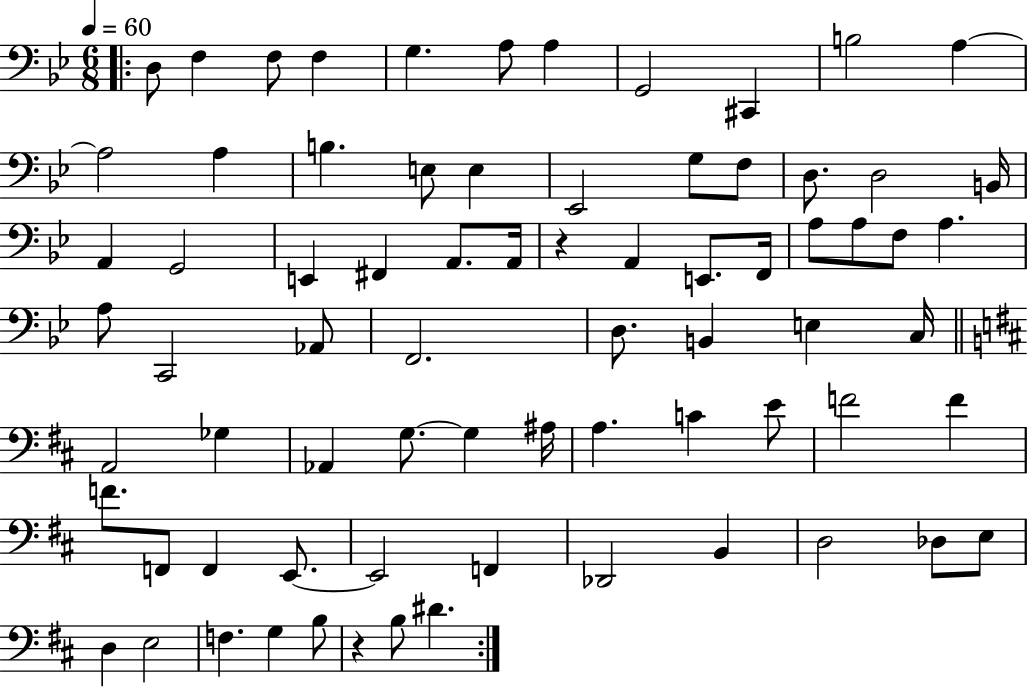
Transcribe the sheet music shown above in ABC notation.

X:1
T:
M:6/8
L:1/8
Q:1/4=60
K:Bb clef=bass
|: D, F,2 F, F,2 | G,3 A, A,2 | G,,4 ^C,,2 | =B,4 A,2- |
A,4 A,2 | =B,3 =E, =E,2 | E,,4 G, F, | D,3/2 D,4 =B,,/2 |
A,,2 G,,4 | =E,,2 ^F,,2 A,,3/2 A,,/2 | z2 A,,2 =E,,3/2 F,,/2 | A, A, F, A,3 |
A, C,,4 _A,, | F,,6 | D,3/2 =B,,2 =E,2 C,/2 ||
K:D clef=bass
A,,4 _G,2 | _A,,2 G,3/2- G,2 ^A,/2 | A,3 =C2 E | =F4 =F2 |
=F3/2 =F,, =F,,2 E,,3/2- | E,,4 =F,,2 | _D,,4 B,,2 | D,4 _D, E, |
D,2 E,4 | =F,3 G,2 B, | z2 B, ^D3 :|